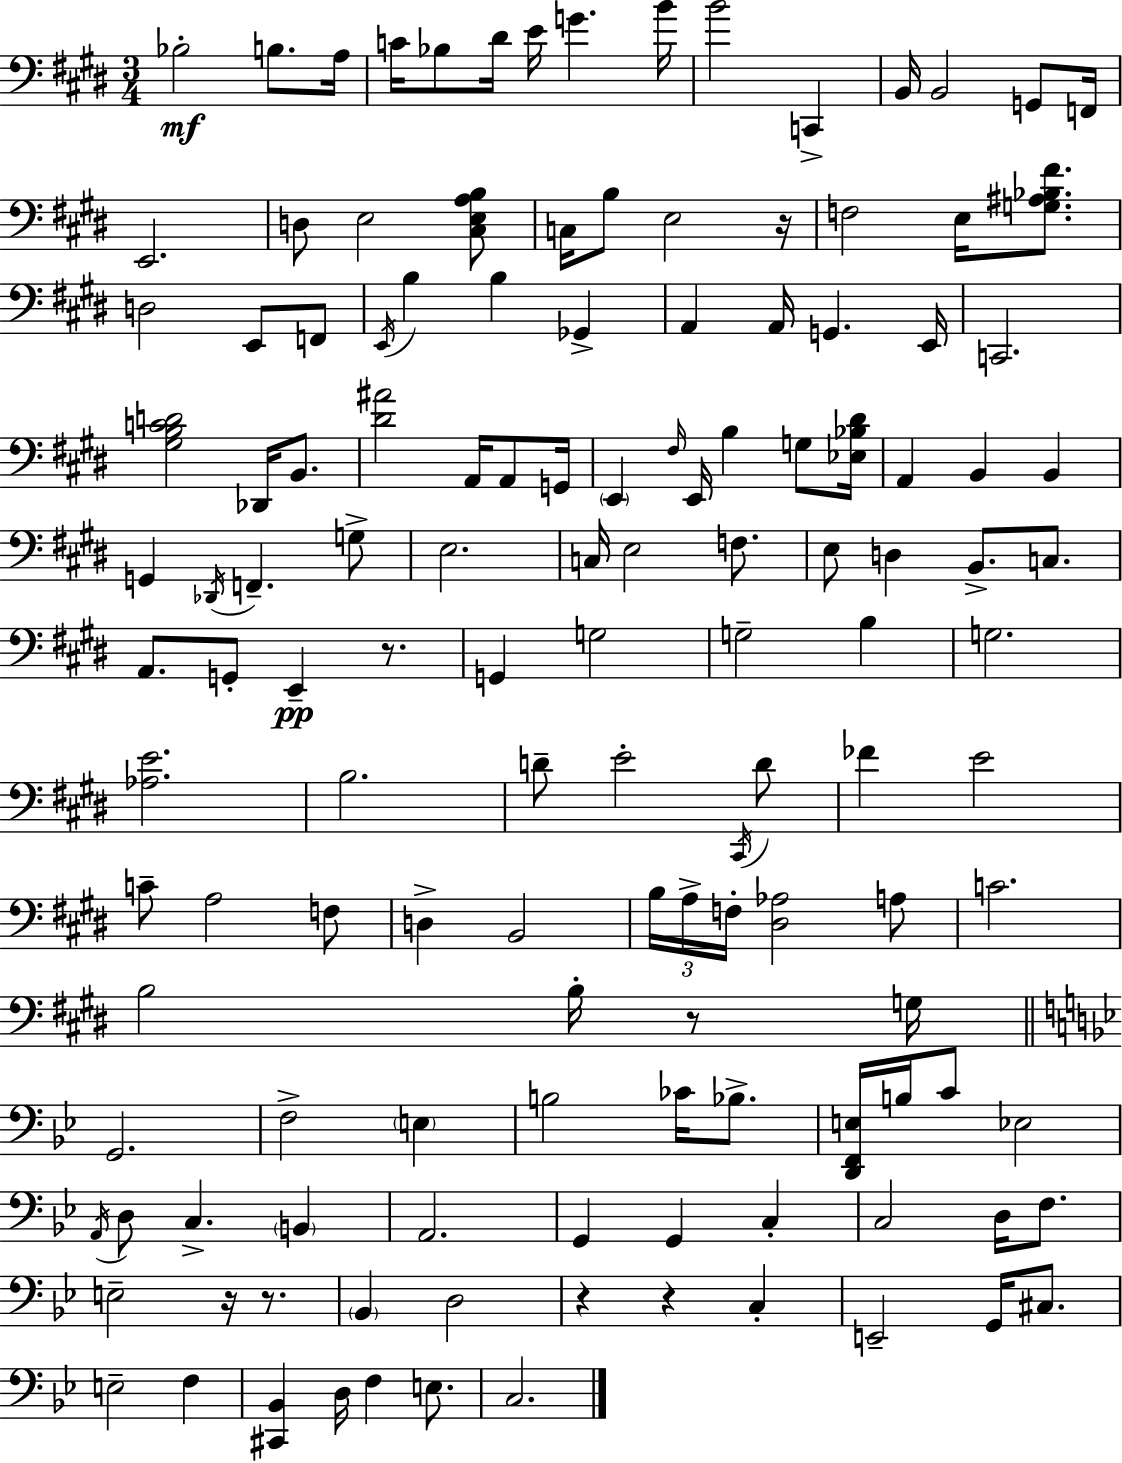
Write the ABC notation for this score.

X:1
T:
M:3/4
L:1/8
K:E clef=bass
!mf!._B,4 =B,3/2 A,/2 | =C/2 _B, D/2 E/2 =G3 =B/2 | B4 !accent!=C,,2 | B,,/2 B,,4 =G,, =F,,/2 |
E,,6 | =D, E,4 [C,E,A,B,] | =C,/2 B, E,4 z/2 | =F,4 E,/2 [=G,^A,_B,^F]3/2 |
=D,4 E,, =F,, | {/E,,/2} B,2 B,2 !accent!_G,,2 | A,,2 A,,/2 =G,,3 E,,/2 | =C,,6 |
[G,B,=C=D]4 _D,,/2 B,,3/2 | [D^A]4 =A,,/2 =A,, =G,,/2 | E,,2 {F,/2} E,,/2 B,2 =G, [_E,_B,D]/2 | A,,2 B,,2 B,,2 |
=G,,2 {/_D,,/2} !tenuto!=F,,3 !accent!=G, | E,6 | =C,/2 E,4 =F,3/2 | E, =D,2 !accent!B,,3/2 =C,3/2 |
A,,3/2 .=G,, !pp!!tenuto!E,,2 z3/2 | =G,,2 =G,4 | !tenuto!=G,4 B,2 | =G,6 |
[_A,E]6 | B,6 | !tenuto!=D .E4 {/C,,/2} =D | _F2 E4 |
!tenuto!=C A,4 =F, | !accent!=D,2 B,,4 | (3B,/2 !accent!A,/2 .=F,/2 [D,_A,]4 =A, | =C6 |
B,4 .B,/2 z =G,/2 ||
K:Bb clef=bass
G,,6 | !accent!F,4 =E,2 | =B,4 _C/2 !accent!_B,3/2 | [D,,F,,=E,]/2 =B,/2 C _E,4 |
{/A,,/2} D, !accent!C,3 =B,,2 | A,,6 | G,,2 G,,2 .C,2 | C,4 D,/2 F,3/2 |
!tenuto!=E,4 z/2 z3/2 | B,,2 D,4 | z2 z2 .C,2 | !tenuto!=E,,4 G,,/2 ^C,3/2 |
!tenuto!=E,4 F,2 | [^C,,B,,]2 D,/2 F,2 =E,3/2 | C,6 |]